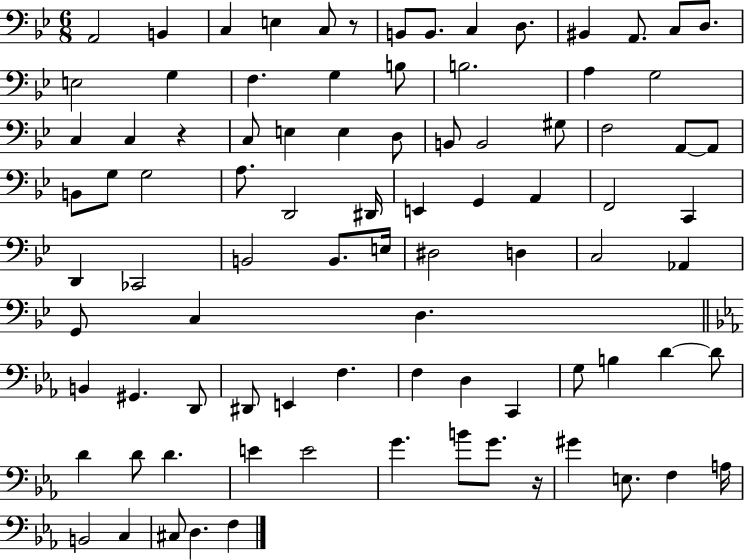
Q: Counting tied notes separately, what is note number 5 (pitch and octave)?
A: C3